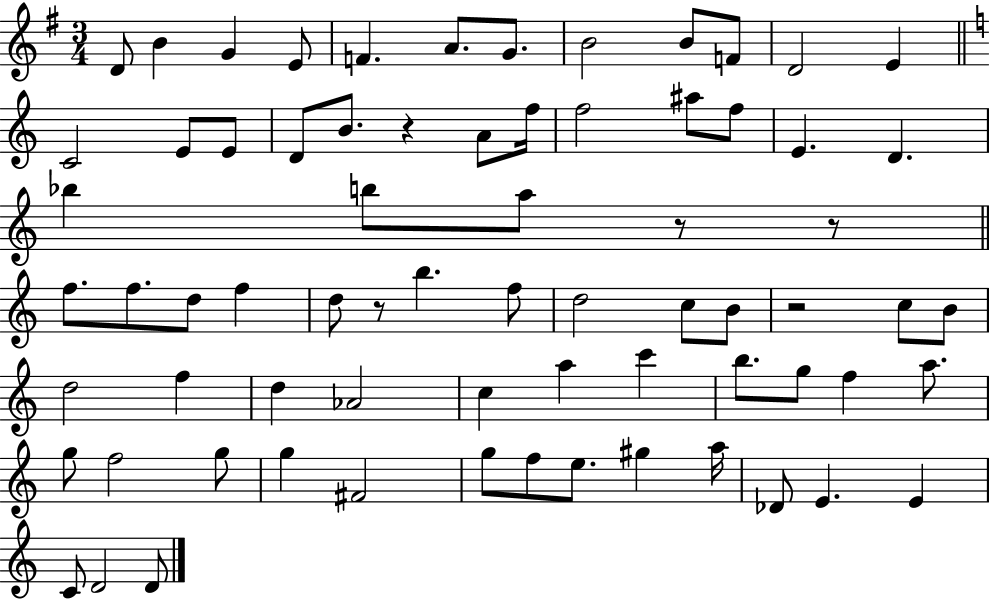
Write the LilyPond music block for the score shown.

{
  \clef treble
  \numericTimeSignature
  \time 3/4
  \key g \major
  d'8 b'4 g'4 e'8 | f'4. a'8. g'8. | b'2 b'8 f'8 | d'2 e'4 | \break \bar "||" \break \key c \major c'2 e'8 e'8 | d'8 b'8. r4 a'8 f''16 | f''2 ais''8 f''8 | e'4. d'4. | \break bes''4 b''8 a''8 r8 r8 | \bar "||" \break \key c \major f''8. f''8. d''8 f''4 | d''8 r8 b''4. f''8 | d''2 c''8 b'8 | r2 c''8 b'8 | \break d''2 f''4 | d''4 aes'2 | c''4 a''4 c'''4 | b''8. g''8 f''4 a''8. | \break g''8 f''2 g''8 | g''4 fis'2 | g''8 f''8 e''8. gis''4 a''16 | des'8 e'4. e'4 | \break c'8 d'2 d'8 | \bar "|."
}